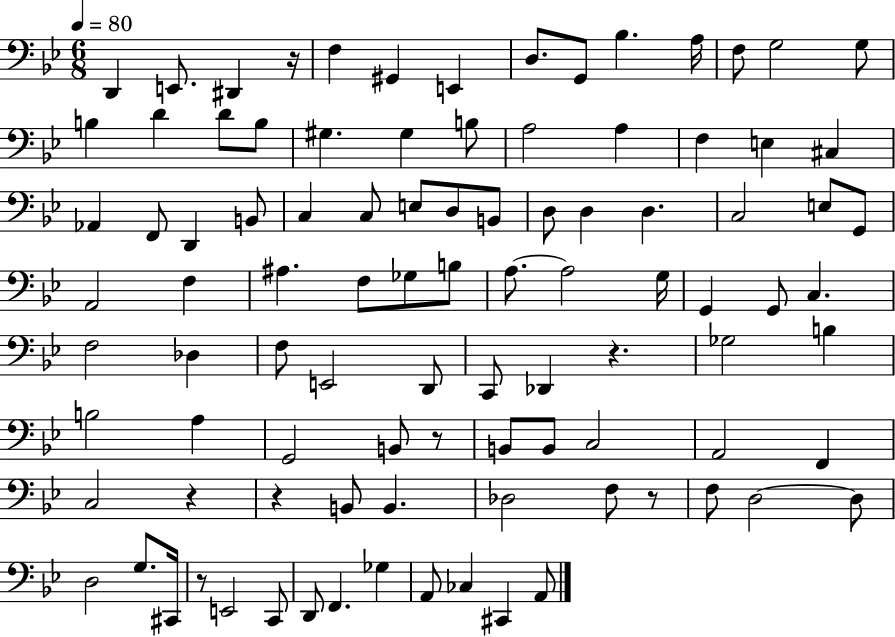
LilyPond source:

{
  \clef bass
  \numericTimeSignature
  \time 6/8
  \key bes \major
  \tempo 4 = 80
  d,4 e,8. dis,4 r16 | f4 gis,4 e,4 | d8. g,8 bes4. a16 | f8 g2 g8 | \break b4 d'4 d'8 b8 | gis4. gis4 b8 | a2 a4 | f4 e4 cis4 | \break aes,4 f,8 d,4 b,8 | c4 c8 e8 d8 b,8 | d8 d4 d4. | c2 e8 g,8 | \break a,2 f4 | ais4. f8 ges8 b8 | a8.~ a2 g16 | g,4 g,8 c4. | \break f2 des4 | f8 e,2 d,8 | c,8 des,4 r4. | ges2 b4 | \break b2 a4 | g,2 b,8 r8 | b,8 b,8 c2 | a,2 f,4 | \break c2 r4 | r4 b,8 b,4. | des2 f8 r8 | f8 d2~ d8 | \break d2 g8. cis,16 | r8 e,2 c,8 | d,8 f,4. ges4 | a,8 ces4 cis,4 a,8 | \break \bar "|."
}